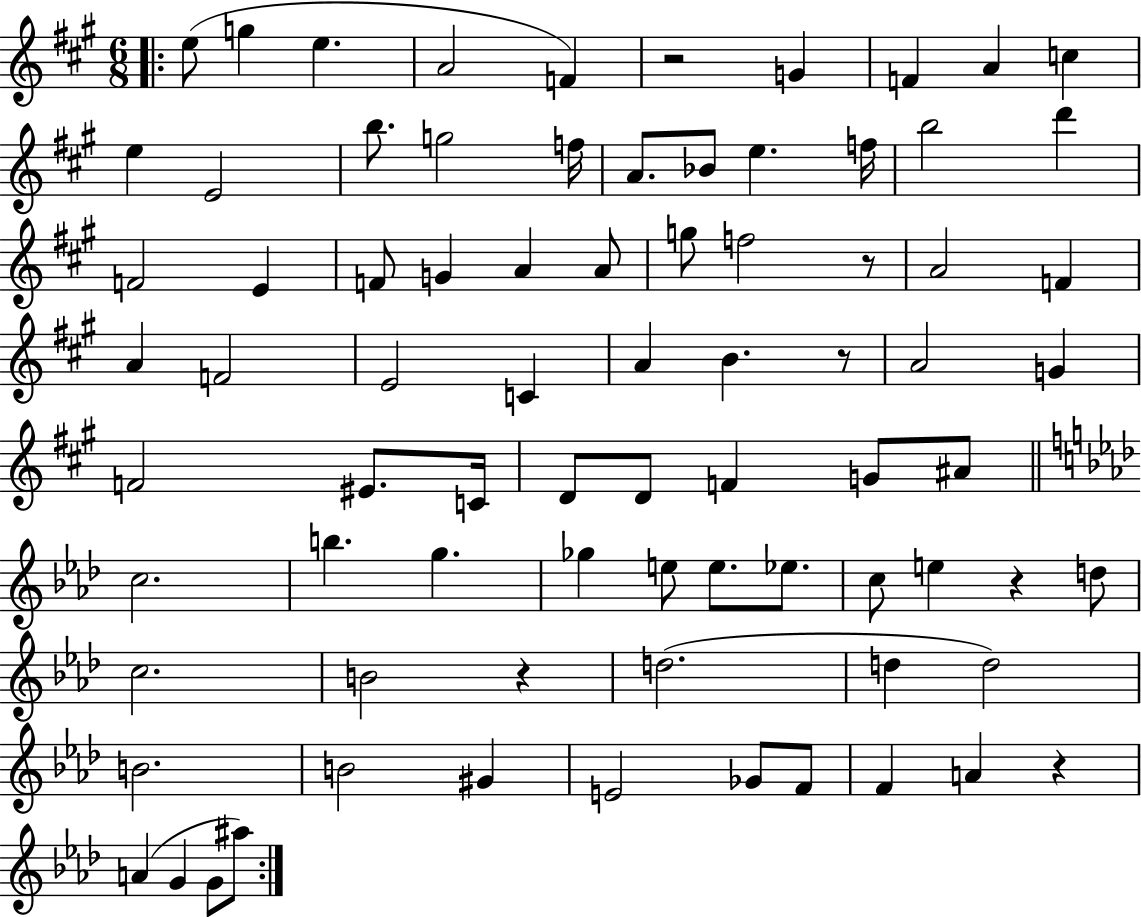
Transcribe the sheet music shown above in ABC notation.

X:1
T:
M:6/8
L:1/8
K:A
|: (e =g2 e3 | A4 =F2) | z4 =G2 | =F2 A2 =c2 |
e2 E4 | b3/2 =g4 =f/2 | A3/2 _B e3 =f/2 | b4 d'2 |
=F4 E2 | =F =G2 A2 A | =g =f4 z | A4 =F2 |
A2 =F4 | E4 =C2 | A2 B3 z | A4 =G2 |
=F4 ^E3/2 =C/2 | D D =F2 =G ^A ||
K:Ab
c6 | =b3 g3 | _g2 =e =e3/2 _e3/2 | c =e2 z2 =d |
c6 | =B4 z2 | (=d6 | =d2 =d4) |
=B6 | =B4 ^G2 | =E4 _G F | F2 =A2 z2 |
(=A2 G2 G ^a) :|